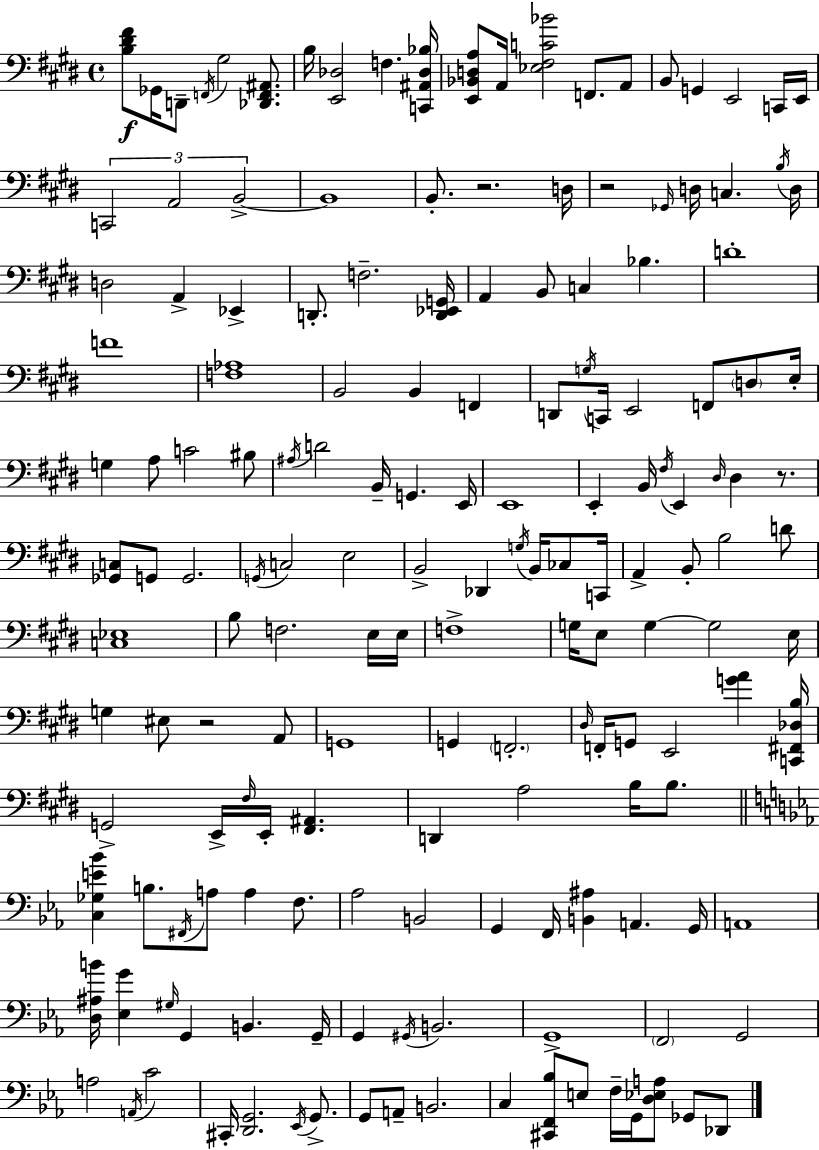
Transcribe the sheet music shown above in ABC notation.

X:1
T:
M:C
L:1/8
K:E clef=bass
!f![B,DF] _G,,/2 !tenuto!=D,, {/=F,,/2} ^G,4 [_D,,=F,,^A,,]3/2 | B,/2 [E,,_D,]4 =F,3 [=C,,^A,,_D,_B,]/2 | [E,,_B,,=D,A,] A,,/2 [_E,F,=C_B]4 =F,,3/2 A,, | B,, =G,,2 E,,4 =C,,/2 E,,/2 |
(3=C,,4 A,,4 !accent!B,,4- | B,,8 | .B,,3/2 z6 =D,/2 | z4 {_G,,/2} =D,/2 =C,3 {/B,/2} =D,/2 |
=D,4 !accent!A,,2 !accent!_E,,2 | .=D,,3/2 !tenuto!=F,6 [=D,,_E,,=G,,]/2 | A,,2 B,, =C,2 _B,3 | .=D8 |
=F8 | [=F,_A,]8 | B,,4 B,,2 =F,,2 | =D,, {/=G,/2} =C,,/2 E,,4 =F,, =D, .E,/2 |
=G,2 A, =C4 ^B, | {/^A,/2} =D4 !tenuto!B,,/2 =G,,3 E,,/2 | E,,8 | .E,,2 B,,/2 {/F,/2} E,,2 {D,/2} D,2 z3/2 |
[_G,,=C,] =G,, =G,,6 | {/=G,,/2} =C,4 E,4 | !accent!B,,4 _D,,2 {/=G,/2} B,,/2 _C, =C,,/2 | !accent!A,,2 .B,, B,4 =D |
[=C,_E,]8 | B, =F,6 E,/2 E,/2 | !accent!=F,8 | =G,/2 E, =G,2- =G,4 E,/2 |
=G,2 ^E, z4 A,, | =G,,8 | =G,,2 .=F,,6 | {D,/2} .=F,,/2 =G,, E,,4 [=GA]2 [=C,,^F,,_D,B,]/2 |
!accent!=G,,4 !accent!E,,/2 {F,/2} .E,,/2 [F,,^A,,]3 | =D,,2 A,4 B,/2 B,3/2 ||
K:Cm clef=bass
[C,_G,=EB]2 =B,3/2 {/^F,,/2} =A, =A,2 =F,3/2 | A,4 =B,,4 | G,,2 F,,/2 [=B,,^A,]2 =A,,3 G,,/2 | =A,,8 |
[D,^A,=B]/2 [E,G]2 {^G,/2} =G,,2 =B,,3 !tenuto!=G,,/2 | G,,2 {/^G,,/2} =B,,6 | !accent!G,,8 | F,,4 G,,4 |
=A,4 {/=A,,/2} C4 | .^C,,/2 [D,,G,,]6 {/E,,/2} !accent!G,,3/2 | G,, !tenuto!=A,, =B,,6 | C,2 [^C,,F,,B,] =E, !tenuto!F,/2 G,,/2 [D,_E,=A,] _G,, _D,, |]